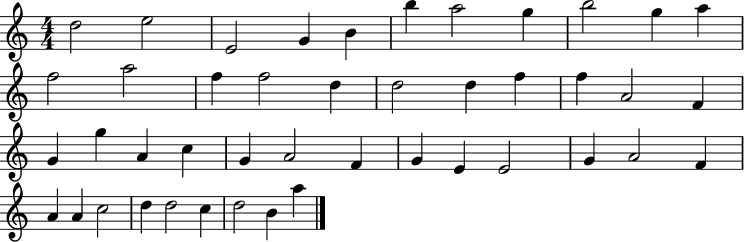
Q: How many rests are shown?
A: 0